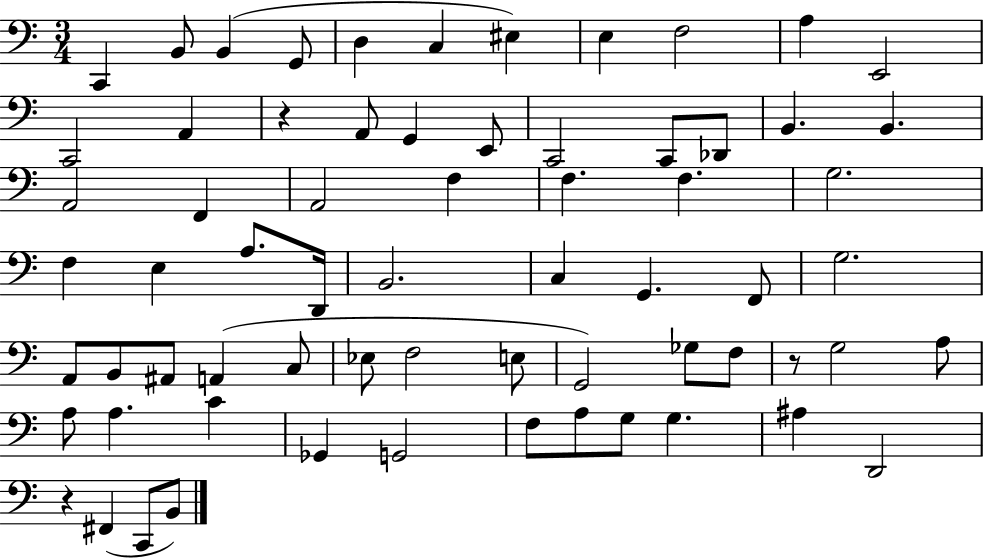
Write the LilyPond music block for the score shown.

{
  \clef bass
  \numericTimeSignature
  \time 3/4
  \key c \major
  c,4 b,8 b,4( g,8 | d4 c4 eis4) | e4 f2 | a4 e,2 | \break c,2 a,4 | r4 a,8 g,4 e,8 | c,2 c,8 des,8 | b,4. b,4. | \break a,2 f,4 | a,2 f4 | f4. f4. | g2. | \break f4 e4 a8. d,16 | b,2. | c4 g,4. f,8 | g2. | \break a,8 b,8 ais,8 a,4( c8 | ees8 f2 e8 | g,2) ges8 f8 | r8 g2 a8 | \break a8 a4. c'4 | ges,4 g,2 | f8 a8 g8 g4. | ais4 d,2 | \break r4 fis,4( c,8 b,8) | \bar "|."
}